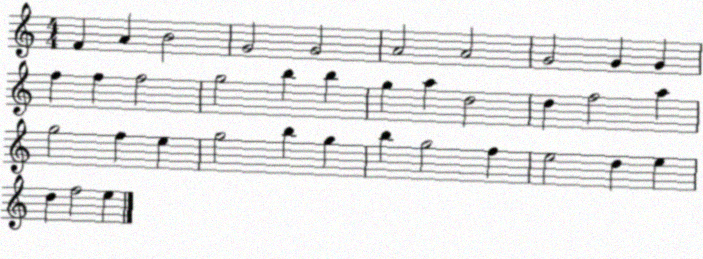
X:1
T:
M:4/4
L:1/8
K:C
F2 A2 B4 | G4 G4 | A4 A4 | G4 G2 G2 |
f2 f2 f4 | g4 b2 b2 | g2 a2 d4 | d2 f4 a2 |
g4 f2 e2 | g4 b2 g2 | b2 g4 f2 | e4 d2 e2 |
d2 f4 e2 |]